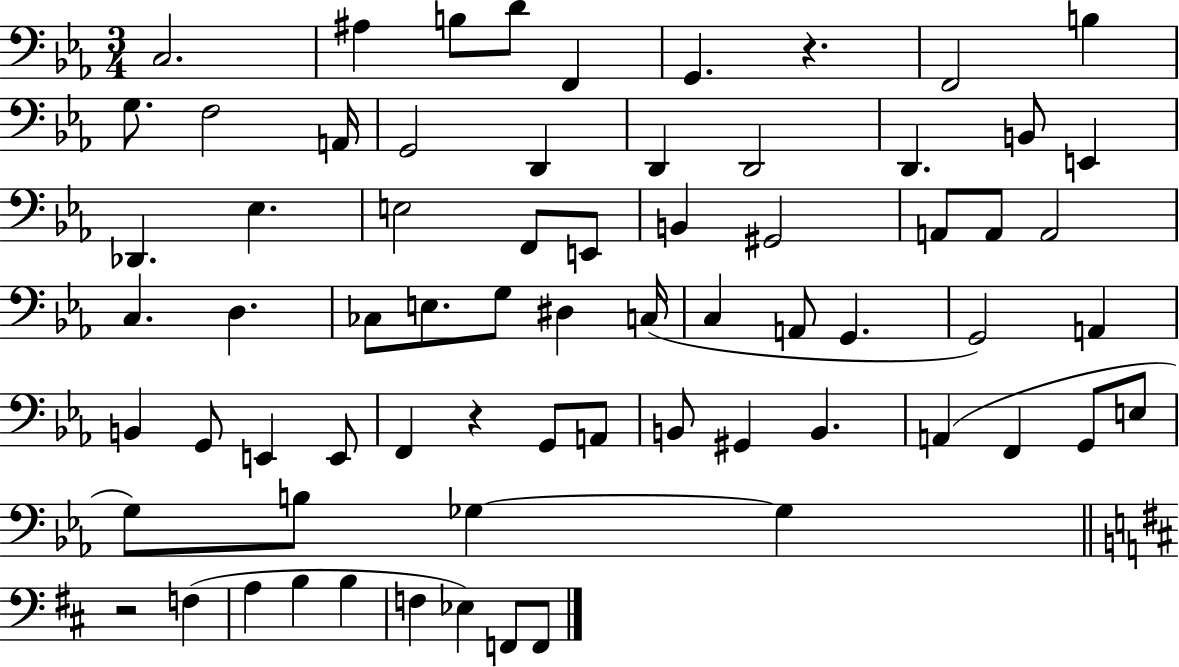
{
  \clef bass
  \numericTimeSignature
  \time 3/4
  \key ees \major
  c2. | ais4 b8 d'8 f,4 | g,4. r4. | f,2 b4 | \break g8. f2 a,16 | g,2 d,4 | d,4 d,2 | d,4. b,8 e,4 | \break des,4. ees4. | e2 f,8 e,8 | b,4 gis,2 | a,8 a,8 a,2 | \break c4. d4. | ces8 e8. g8 dis4 c16( | c4 a,8 g,4. | g,2) a,4 | \break b,4 g,8 e,4 e,8 | f,4 r4 g,8 a,8 | b,8 gis,4 b,4. | a,4( f,4 g,8 e8 | \break g8) b8 ges4~ ges4 | \bar "||" \break \key b \minor r2 f4( | a4 b4 b4 | f4 ees4) f,8 f,8 | \bar "|."
}